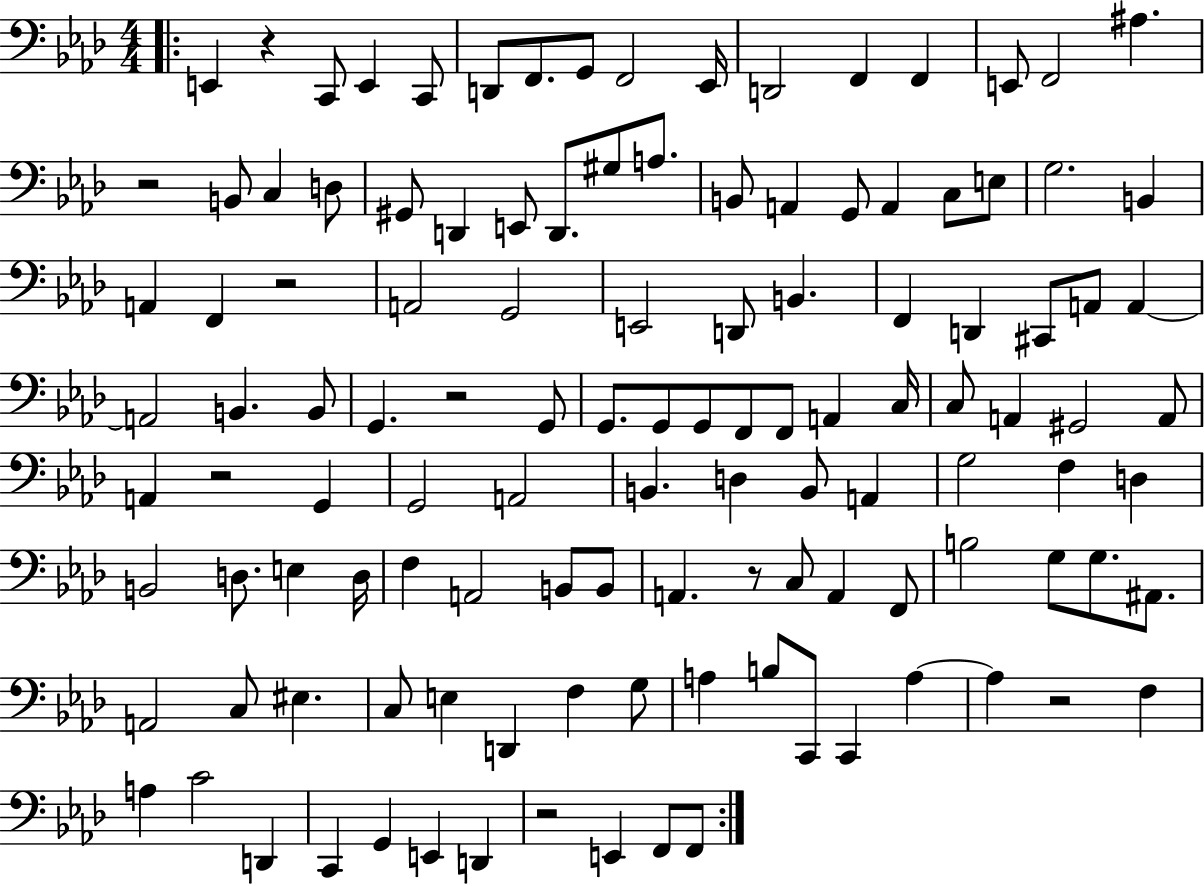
{
  \clef bass
  \numericTimeSignature
  \time 4/4
  \key aes \major
  \repeat volta 2 { \bar ".|:" e,4 r4 c,8 e,4 c,8 | d,8 f,8. g,8 f,2 ees,16 | d,2 f,4 f,4 | e,8 f,2 ais4. | \break r2 b,8 c4 d8 | gis,8 d,4 e,8 d,8. gis8 a8. | b,8 a,4 g,8 a,4 c8 e8 | g2. b,4 | \break a,4 f,4 r2 | a,2 g,2 | e,2 d,8 b,4. | f,4 d,4 cis,8 a,8 a,4~ | \break a,2 b,4. b,8 | g,4. r2 g,8 | g,8. g,8 g,8 f,8 f,8 a,4 c16 | c8 a,4 gis,2 a,8 | \break a,4 r2 g,4 | g,2 a,2 | b,4. d4 b,8 a,4 | g2 f4 d4 | \break b,2 d8. e4 d16 | f4 a,2 b,8 b,8 | a,4. r8 c8 a,4 f,8 | b2 g8 g8. ais,8. | \break a,2 c8 eis4. | c8 e4 d,4 f4 g8 | a4 b8 c,8 c,4 a4~ | a4 r2 f4 | \break a4 c'2 d,4 | c,4 g,4 e,4 d,4 | r2 e,4 f,8 f,8 | }
}